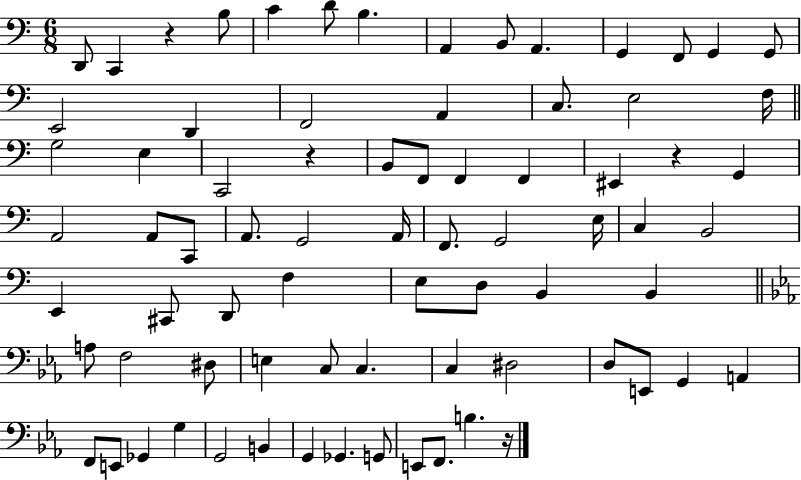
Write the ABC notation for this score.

X:1
T:
M:6/8
L:1/8
K:C clef=bass
D,, C,,2 z2 B, | C2 D B,3 | A,,2 B,, A,,3 | G,,2 F,, G,,2 G,, |
E,,4 D,,2 | F,,4 A,,2 | C,3/2 E,4 F,/2 ||
K:C clef=bass
G,4 E,2 | C,,4 z2 | B,, F,, F,,2 F,,2 | ^E,,2 z2 G,,2 |
A,,4 A,, C,, | A,,3/2 G,,4 A,,/2 | F,,3/2 G,,4 E,/2 | C,2 B,,4 |
E,,2 ^C,, D,, F,2 | E, D, B,,2 B,,2 ||
K:Eb clef=bass
=A, F,4 ^D, | =E,2 C, C,3 | C,2 ^D,4 | D, =E,, G,,2 =A,,2 |
F,, =E,, _G,,2 =G,2 | G,,4 =B,,2 | G,,2 _G,,3 =G,, | =E,, F,,3/2 =B,3 z/2 |]